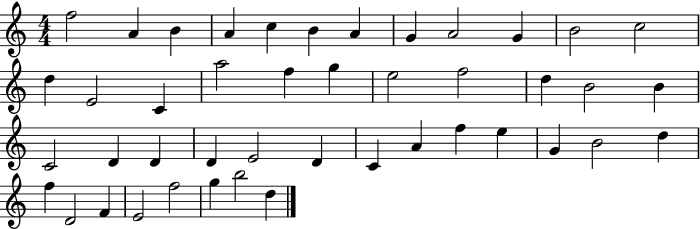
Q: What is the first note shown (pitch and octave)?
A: F5